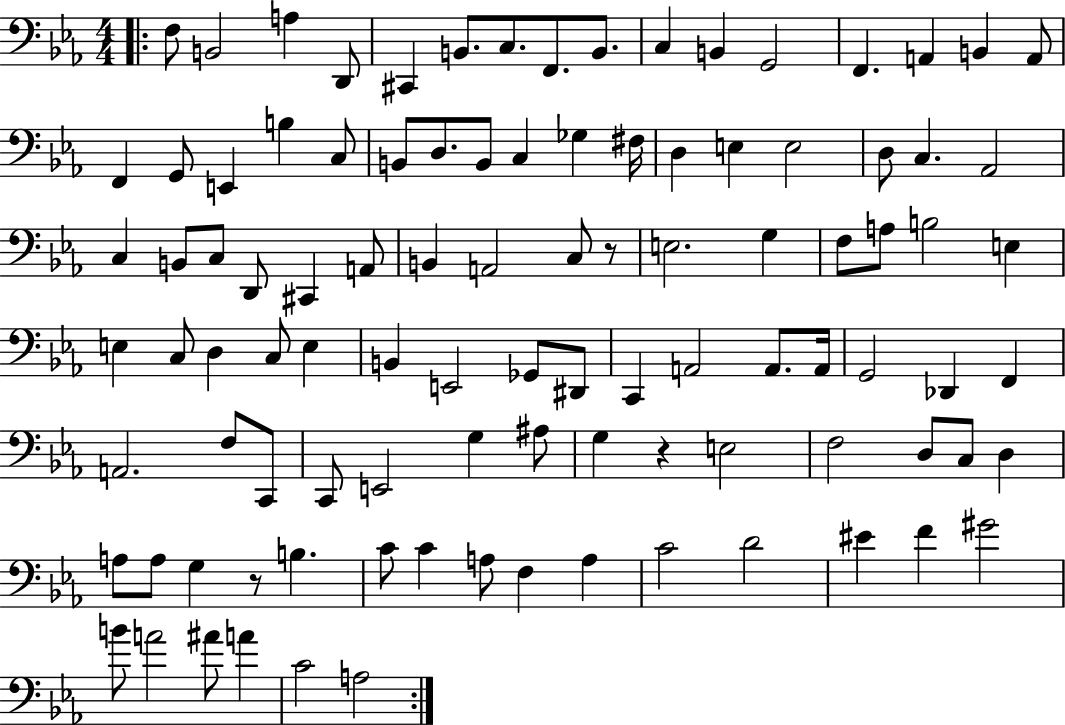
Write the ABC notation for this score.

X:1
T:
M:4/4
L:1/8
K:Eb clef=bass
|: F, =B,,4 =A,2 D,, | ^C,,2 =B,,3/2 =C,3/2 F,,3/2 =B,,3/2 | C,2 =B,,2 G,,4 | F,,3 =A,,2 =B,,2 =A,, |
F,,2 G,, =E,,2 =B,2 C, | =B,, D,3/2 =B,, C,2 _G,2 ^F,/2 | D,2 =E,2 =E,4 | D, C,3 A,,4 |
C,2 =B,, C, D,, ^C,,2 =A,, | =B,,2 =A,,4 C, z | =E,6 G,2 | F, =A, =B,4 =E,2 |
=E,2 C, D,2 C, =E,2 | =B,,2 =E,,4 _G,, ^D,, | C,,2 =A,,4 =A,,3/2 =A,,/2 | G,,4 _D,,2 F,,2 |
=A,,6 F, C,, | C,, =E,,4 G,2 ^A, | G,2 z2 =E,4 | F,4 D, C, D,2 |
=A, =A, G,2 z =B,3 | C C2 =A, F,2 =A,2 | C4 D4 | ^E2 F2 ^G4 |
=B =A4 ^A =A2 | C4 =A,4 :|